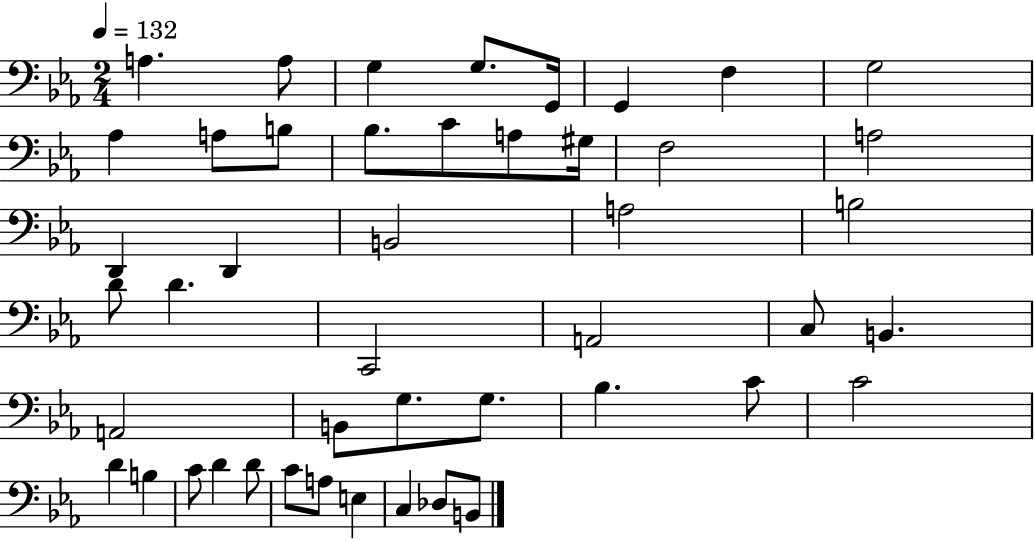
A3/q. A3/e G3/q G3/e. G2/s G2/q F3/q G3/h Ab3/q A3/e B3/e Bb3/e. C4/e A3/e G#3/s F3/h A3/h D2/q D2/q B2/h A3/h B3/h D4/e D4/q. C2/h A2/h C3/e B2/q. A2/h B2/e G3/e. G3/e. Bb3/q. C4/e C4/h D4/q B3/q C4/e D4/q D4/e C4/e A3/e E3/q C3/q Db3/e B2/e